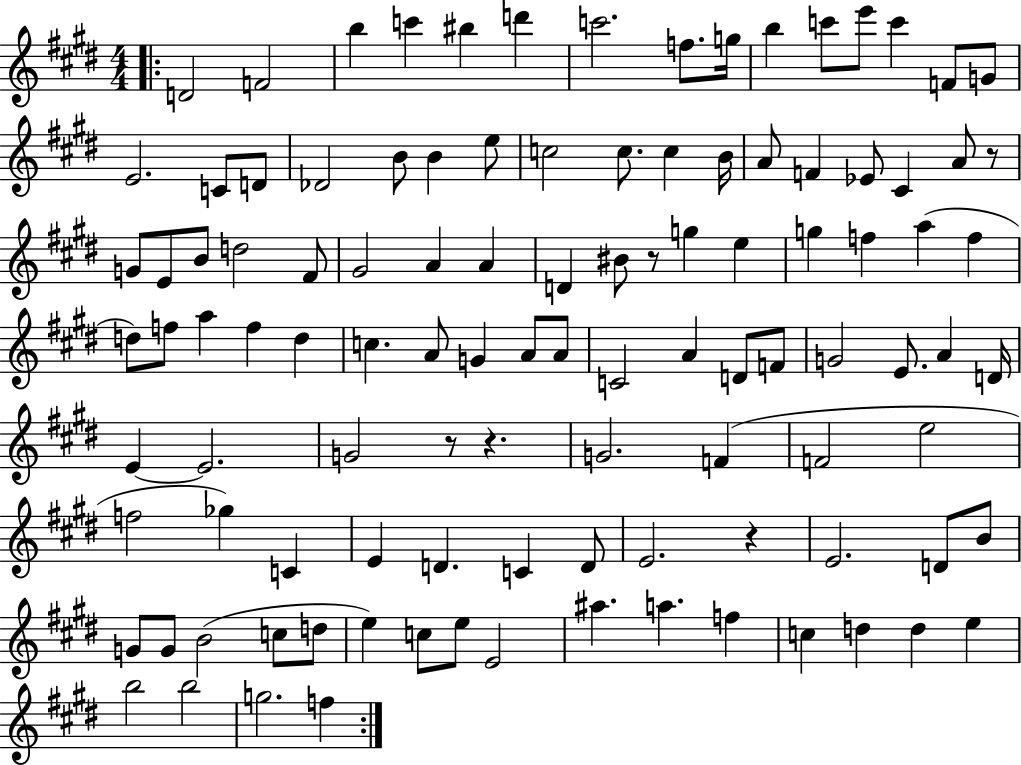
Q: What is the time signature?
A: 4/4